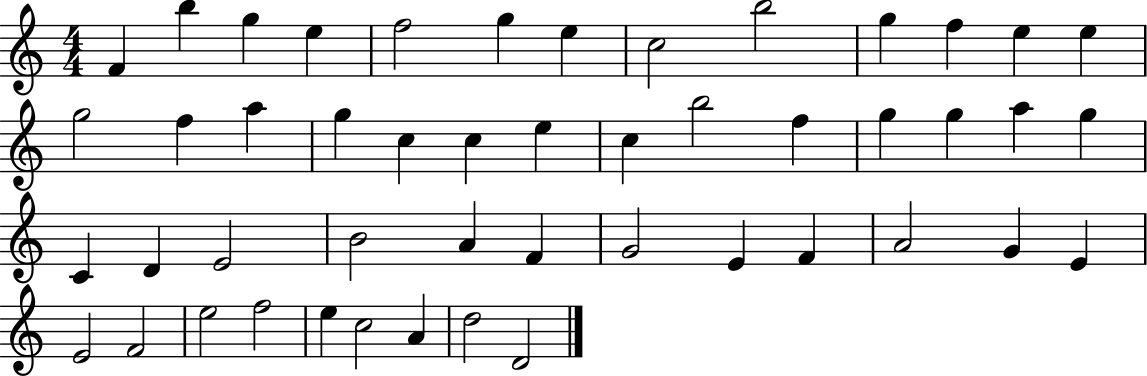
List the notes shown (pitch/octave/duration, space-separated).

F4/q B5/q G5/q E5/q F5/h G5/q E5/q C5/h B5/h G5/q F5/q E5/q E5/q G5/h F5/q A5/q G5/q C5/q C5/q E5/q C5/q B5/h F5/q G5/q G5/q A5/q G5/q C4/q D4/q E4/h B4/h A4/q F4/q G4/h E4/q F4/q A4/h G4/q E4/q E4/h F4/h E5/h F5/h E5/q C5/h A4/q D5/h D4/h